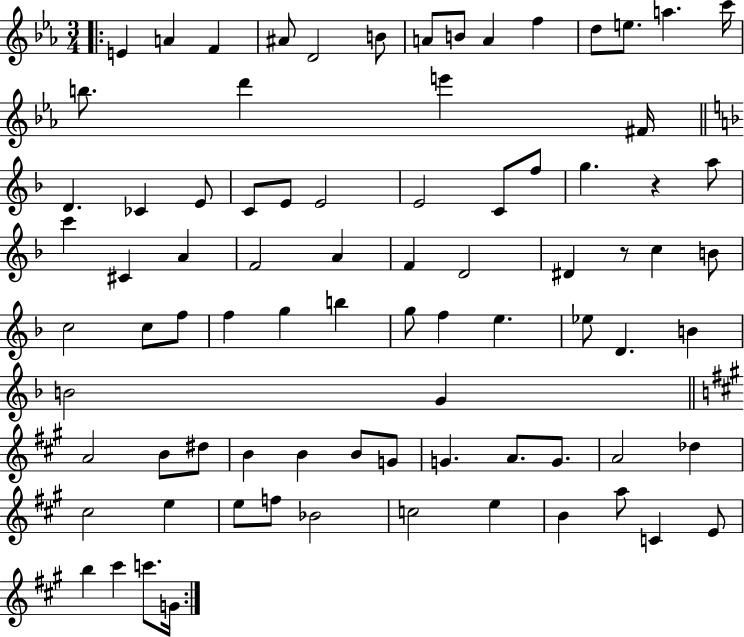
E4/q A4/q F4/q A#4/e D4/h B4/e A4/e B4/e A4/q F5/q D5/e E5/e. A5/q. C6/s B5/e. D6/q E6/q F#4/s D4/q. Cb4/q E4/e C4/e E4/e E4/h E4/h C4/e F5/e G5/q. R/q A5/e C6/q C#4/q A4/q F4/h A4/q F4/q D4/h D#4/q R/e C5/q B4/e C5/h C5/e F5/e F5/q G5/q B5/q G5/e F5/q E5/q. Eb5/e D4/q. B4/q B4/h G4/q A4/h B4/e D#5/e B4/q B4/q B4/e G4/e G4/q. A4/e. G4/e. A4/h Db5/q C#5/h E5/q E5/e F5/e Bb4/h C5/h E5/q B4/q A5/e C4/q E4/e B5/q C#6/q C6/e. G4/s